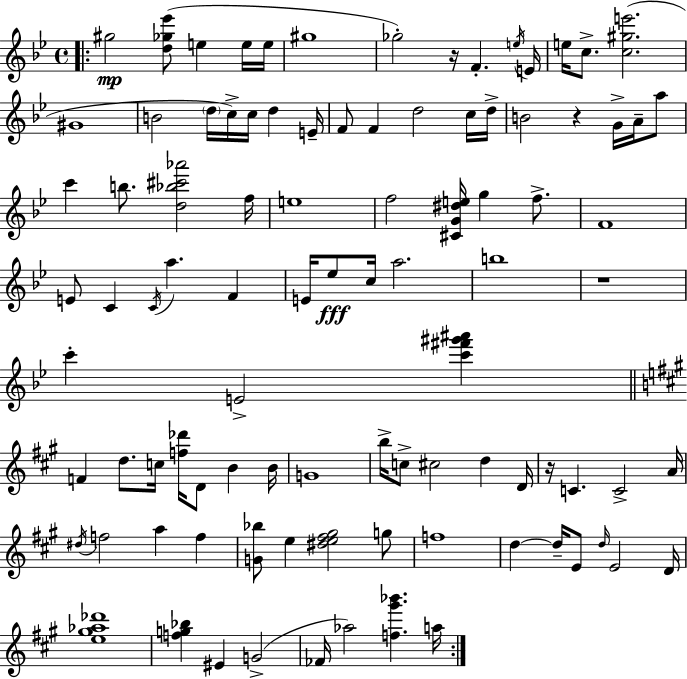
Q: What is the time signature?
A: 4/4